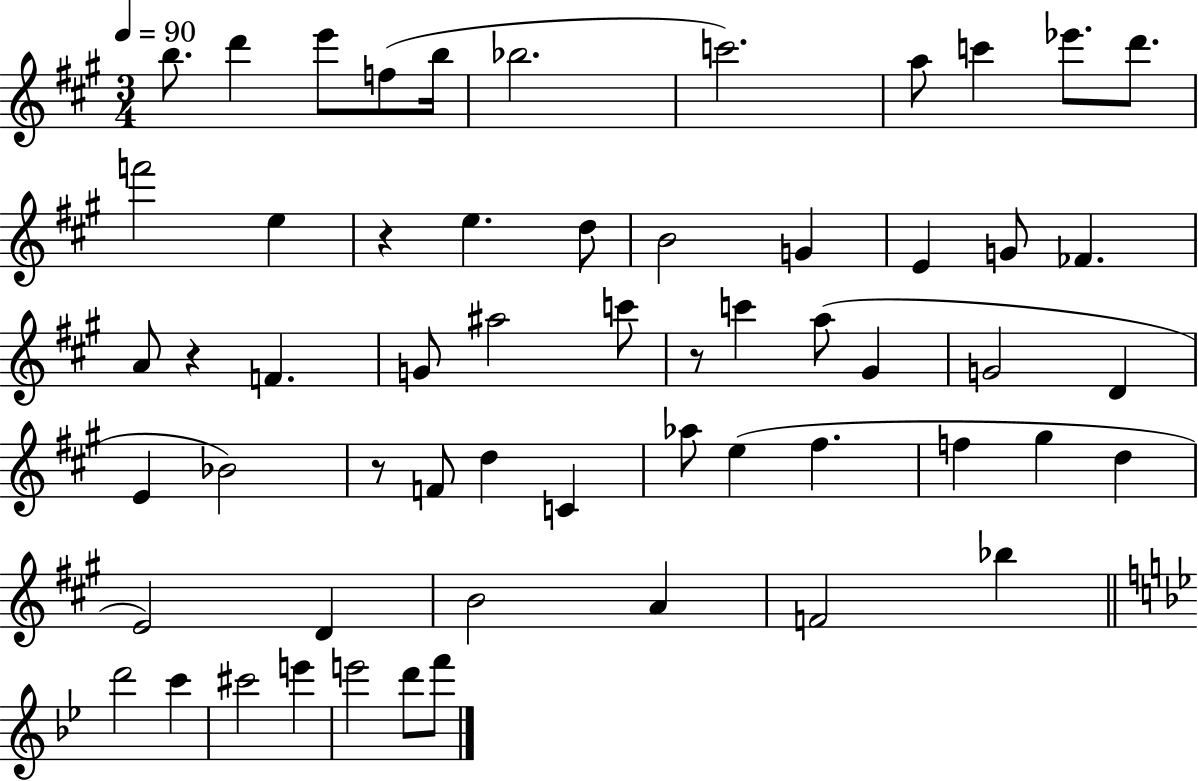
{
  \clef treble
  \numericTimeSignature
  \time 3/4
  \key a \major
  \tempo 4 = 90
  b''8. d'''4 e'''8 f''8( b''16 | bes''2. | c'''2.) | a''8 c'''4 ees'''8. d'''8. | \break f'''2 e''4 | r4 e''4. d''8 | b'2 g'4 | e'4 g'8 fes'4. | \break a'8 r4 f'4. | g'8 ais''2 c'''8 | r8 c'''4 a''8( gis'4 | g'2 d'4 | \break e'4 bes'2) | r8 f'8 d''4 c'4 | aes''8 e''4( fis''4. | f''4 gis''4 d''4 | \break e'2) d'4 | b'2 a'4 | f'2 bes''4 | \bar "||" \break \key g \minor d'''2 c'''4 | cis'''2 e'''4 | e'''2 d'''8 f'''8 | \bar "|."
}